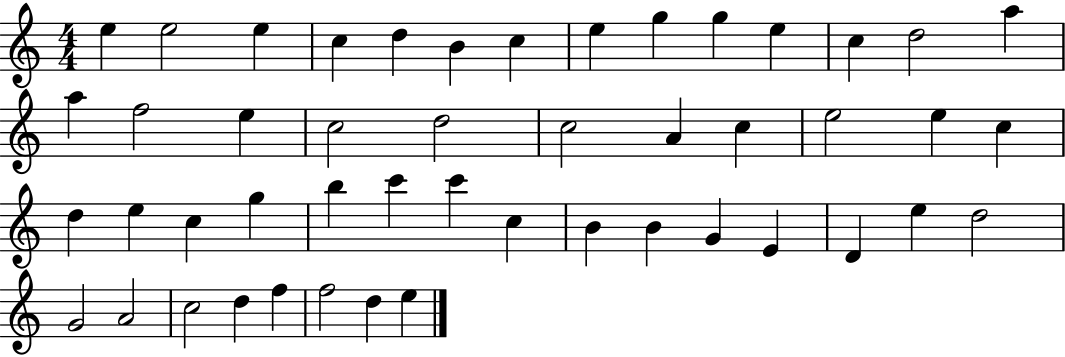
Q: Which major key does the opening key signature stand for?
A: C major